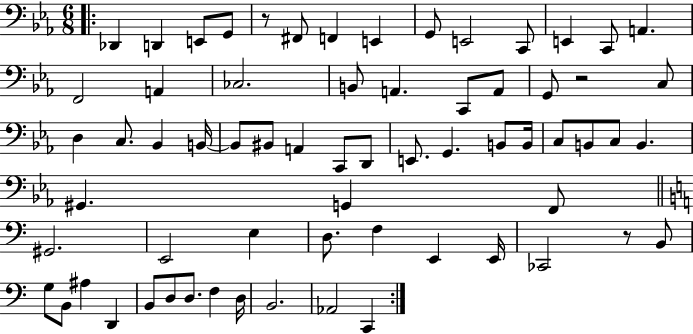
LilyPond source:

{
  \clef bass
  \numericTimeSignature
  \time 6/8
  \key ees \major
  \repeat volta 2 { \bar ".|:" des,4 d,4 e,8 g,8 | r8 fis,8 f,4 e,4 | g,8 e,2 c,8 | e,4 c,8 a,4. | \break f,2 a,4 | ces2. | b,8 a,4. c,8 a,8 | g,8 r2 c8 | \break d4 c8. bes,4 b,16~ | b,8 bis,8 a,4 c,8 d,8 | e,8. g,4. b,8 b,16 | c8 b,8 c8 b,4. | \break gis,4. g,4 f,8 | \bar "||" \break \key a \minor gis,2. | e,2 e4 | d8. f4 e,4 e,16 | ces,2 r8 b,8 | \break g8 b,8 ais4 d,4 | b,8 d8 d8. f4 d16 | b,2. | aes,2 c,4 | \break }
}